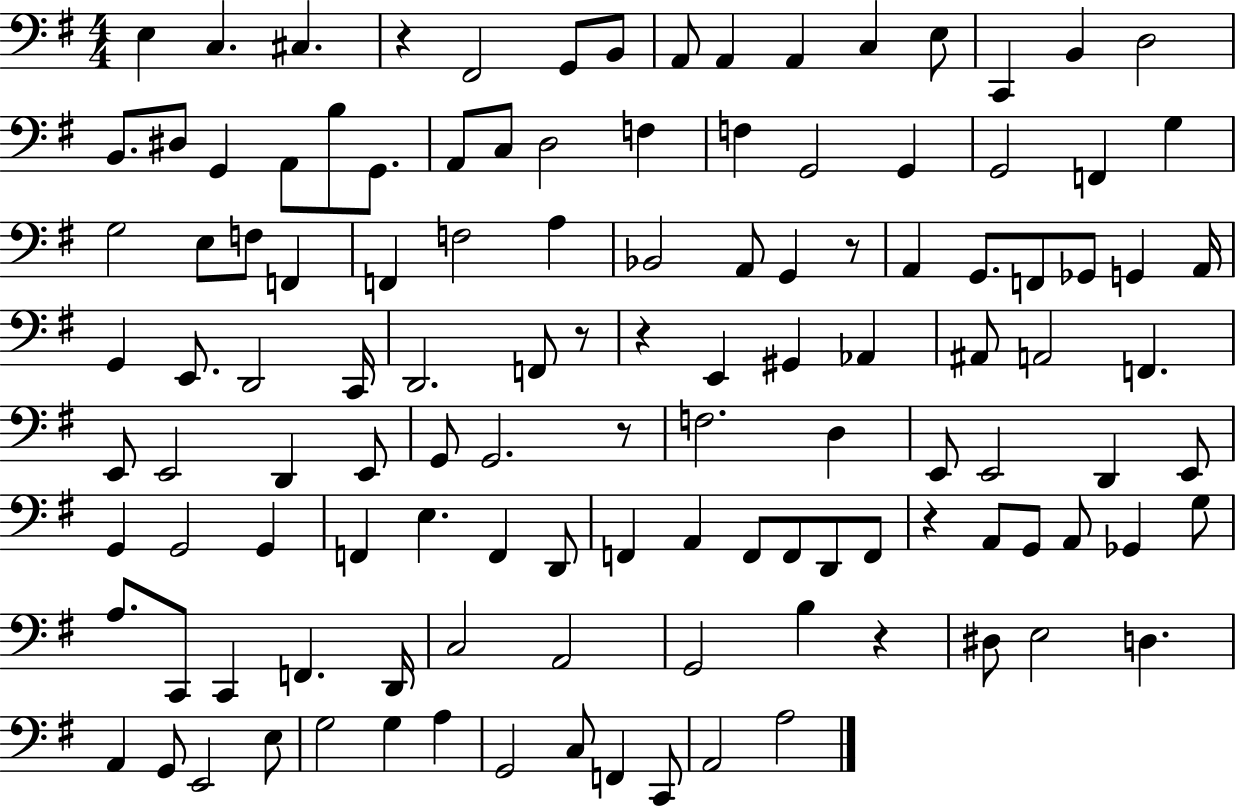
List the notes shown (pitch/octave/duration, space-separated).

E3/q C3/q. C#3/q. R/q F#2/h G2/e B2/e A2/e A2/q A2/q C3/q E3/e C2/q B2/q D3/h B2/e. D#3/e G2/q A2/e B3/e G2/e. A2/e C3/e D3/h F3/q F3/q G2/h G2/q G2/h F2/q G3/q G3/h E3/e F3/e F2/q F2/q F3/h A3/q Bb2/h A2/e G2/q R/e A2/q G2/e. F2/e Gb2/e G2/q A2/s G2/q E2/e. D2/h C2/s D2/h. F2/e R/e R/q E2/q G#2/q Ab2/q A#2/e A2/h F2/q. E2/e E2/h D2/q E2/e G2/e G2/h. R/e F3/h. D3/q E2/e E2/h D2/q E2/e G2/q G2/h G2/q F2/q E3/q. F2/q D2/e F2/q A2/q F2/e F2/e D2/e F2/e R/q A2/e G2/e A2/e Gb2/q G3/e A3/e. C2/e C2/q F2/q. D2/s C3/h A2/h G2/h B3/q R/q D#3/e E3/h D3/q. A2/q G2/e E2/h E3/e G3/h G3/q A3/q G2/h C3/e F2/q C2/e A2/h A3/h